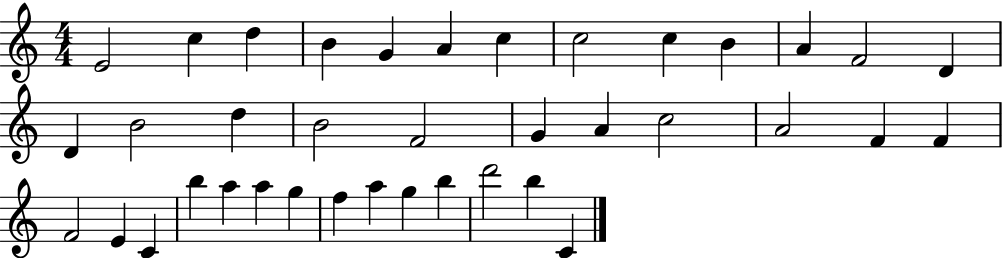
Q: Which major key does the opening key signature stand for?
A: C major